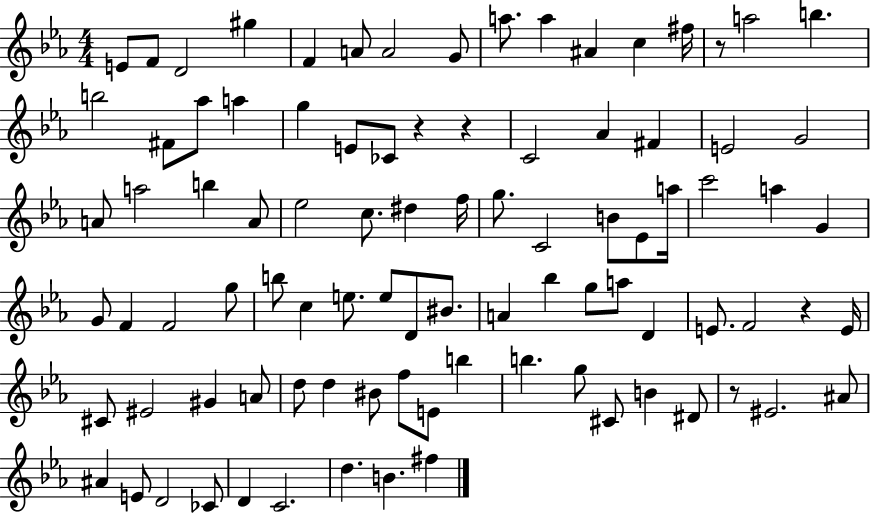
{
  \clef treble
  \numericTimeSignature
  \time 4/4
  \key ees \major
  e'8 f'8 d'2 gis''4 | f'4 a'8 a'2 g'8 | a''8. a''4 ais'4 c''4 fis''16 | r8 a''2 b''4. | \break b''2 fis'8 aes''8 a''4 | g''4 e'8 ces'8 r4 r4 | c'2 aes'4 fis'4 | e'2 g'2 | \break a'8 a''2 b''4 a'8 | ees''2 c''8. dis''4 f''16 | g''8. c'2 b'8 ees'8 a''16 | c'''2 a''4 g'4 | \break g'8 f'4 f'2 g''8 | b''8 c''4 e''8. e''8 d'8 bis'8. | a'4 bes''4 g''8 a''8 d'4 | e'8. f'2 r4 e'16 | \break cis'8 eis'2 gis'4 a'8 | d''8 d''4 bis'8 f''8 e'8 b''4 | b''4. g''8 cis'8 b'4 dis'8 | r8 eis'2. ais'8 | \break ais'4 e'8 d'2 ces'8 | d'4 c'2. | d''4. b'4. fis''4 | \bar "|."
}